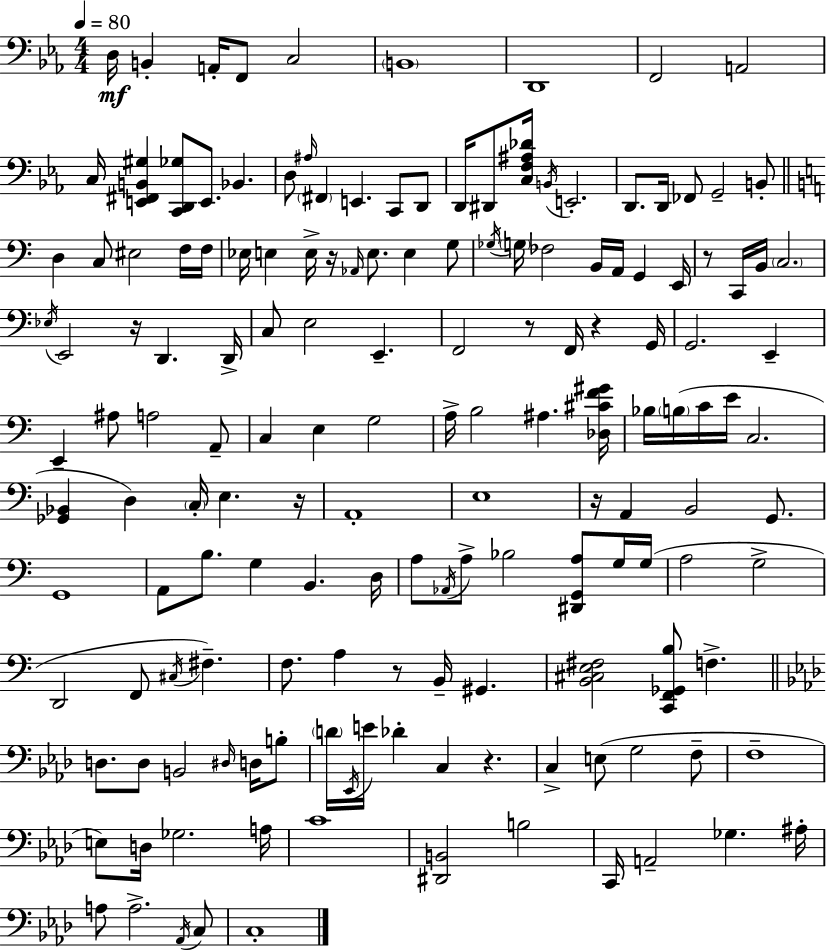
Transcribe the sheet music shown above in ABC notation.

X:1
T:
M:4/4
L:1/8
Q:1/4=80
K:Eb clef=bass
!mf!D,/2 .=B,,2 .=A,,/2 F,, C,4 | =B,,8 | D,,8 | F,,4 =A,,4 |
C,/2 [=E,,^F,,=B,,^G,]2 [C,,D,,_G,] =E,,3/2 _B,,3 | D, {^A,/2} ^F,,2 =E,,3 C,, D,, | D,,/2 ^D,, [C,F,^A,_D]/2 {/=B,,/2} .=E,,6 | D,,3/2 D,,/2 _F,, !tenuto!G,,4 .=B,, ||
K:C clef=bass
D,2 C, ^E,4 F,/2 F,/2 | _E,/2 =E,2 !accent!=E,/2 z/2 {_A,,/2} =E,3/2 =E,2 G, | {/_G,/2} =G,/2 _F,4 B,,/2 A,,/2 =G,,2 E,,/2 | z C,,/2 B,,/2 C,6 |
{/_E,/2} =E,,4 z/2 D,,3 !accent!D,,/2 | C, E,4 !tenuto!E,,3 | F,,4 z F,,/2 z2 G,,/2 | G,,6 !tenuto!E,,2 |
!tenuto!E,,2 ^A, =A,4 !tenuto!=A,, | C,2 E,2 G,4 | !accent!A,/2 B,4 ^A,3 [_D,^CF^G]/2 | _B,/2 (=B,/2 C/2 E/2 C,6 |
[_G,,_B,,]2 D,2) .C,/2 E,3 z/2 | .A,,8 | E,8 | z/2 A,,2 B,,4 G,,3/2 |
G,,8 | A,, B,3/2 G,2 B,,3 D,/2 | A, {/_A,,/2} !accent!=A, _B,4 [^D,,G,,=A,] G,/2 (G,/2 | A,4 !accent!G,4 |
D,,4 F,, {/^C,/2} !tenuto!^F,3) | F,3/2 A,2 z !tenuto!B,,/2 ^G,,3 | [B,,^C,E,^F,]4 [=C,,=F,,_G,,B,] !accent!=F,3 ||
K:Ab clef=bass
=D,3/2 =D, =B,,4 {^D,/2} =D,/2 .=B, | =D/2 {/E,,/2} =E/2 ._D2 C,2 z3 | !accent!C,2 (=E, G,4 !tenuto!F, | !tenuto!F,8 |
=E,) =D,/2 _G,6 =A,/2 | C8 | [^D,,=B,,]4 =B,4 | C,,/2 !tenuto!=A,,4 _G,3 .^A,/2 |
=A, !accent!=A,6 {/_A,,/2} C, | .C,8 |]